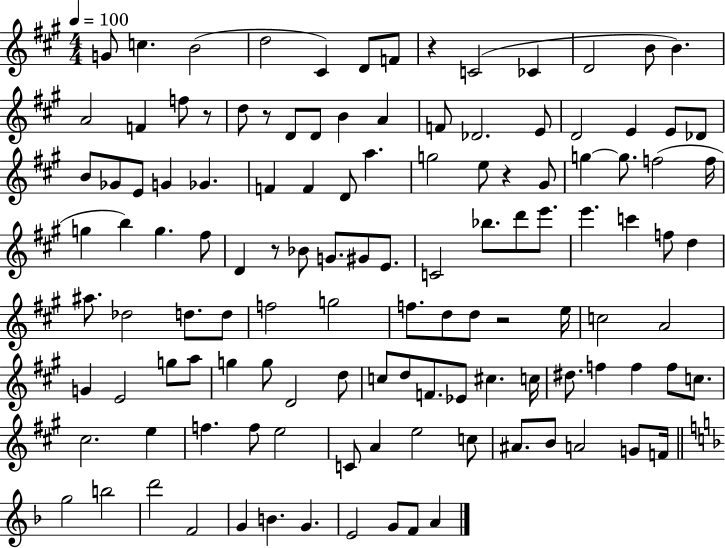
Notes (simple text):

G4/e C5/q. B4/h D5/h C#4/q D4/e F4/e R/q C4/h Cb4/q D4/h B4/e B4/q. A4/h F4/q F5/e R/e D5/e R/e D4/e D4/e B4/q A4/q F4/e Db4/h. E4/e D4/h E4/q E4/e Db4/e B4/e Gb4/e E4/e G4/q Gb4/q. F4/q F4/q D4/e A5/q. G5/h E5/e R/q G#4/e G5/q G5/e. F5/h F5/s G5/q B5/q G5/q. F#5/e D4/q R/e Bb4/e G4/e. G#4/e E4/e. C4/h Bb5/e. D6/e E6/e. E6/q. C6/q F5/e D5/q A#5/e. Db5/h D5/e. D5/e F5/h G5/h F5/e. D5/e D5/e R/h E5/s C5/h A4/h G4/q E4/h G5/e A5/e G5/q G5/e D4/h D5/e C5/e D5/e F4/e. Eb4/e C#5/q. C5/s D#5/e. F5/q F5/q F5/e C5/e. C#5/h. E5/q F5/q. F5/e E5/h C4/e A4/q E5/h C5/e A#4/e. B4/e A4/h G4/e F4/s G5/h B5/h D6/h F4/h G4/q B4/q. G4/q. E4/h G4/e F4/e A4/q